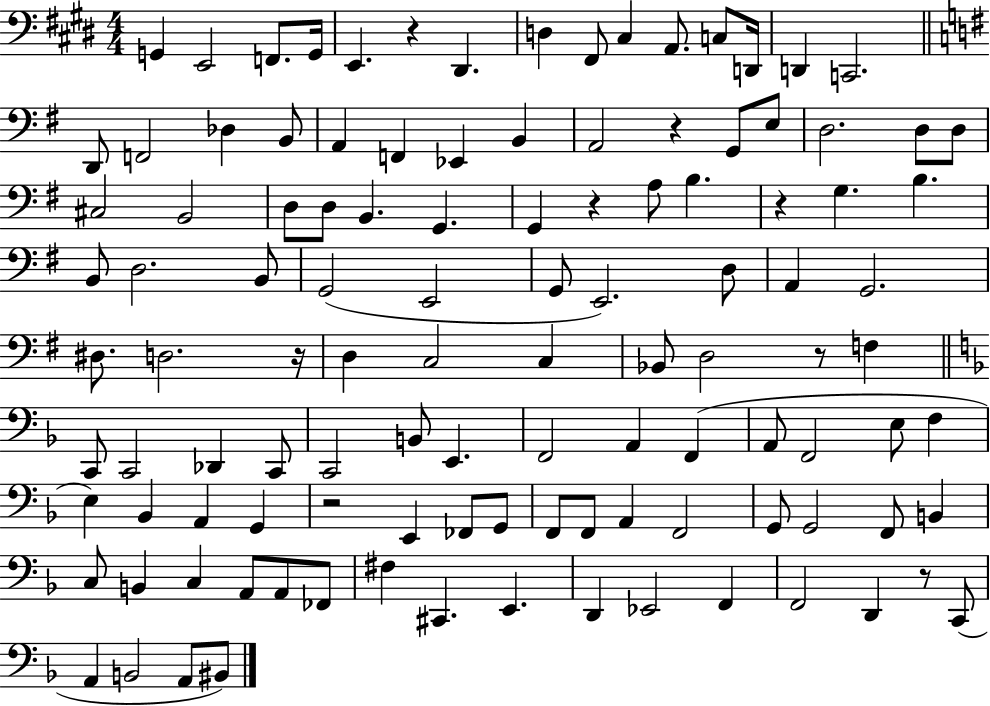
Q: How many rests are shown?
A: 8